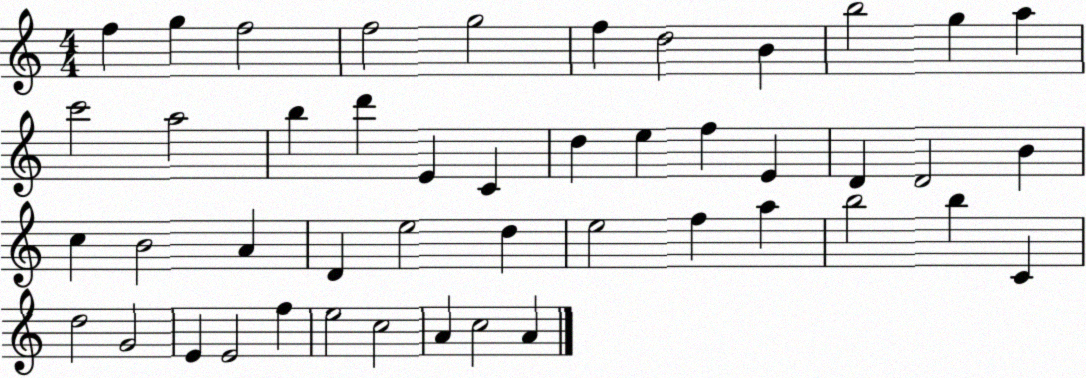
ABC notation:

X:1
T:
M:4/4
L:1/8
K:C
f2 g2 f4 | f4 g4 | f2 d4 B2 | b4 g2 a2 |
c'4 a4 | b2 d'2 E2 C2 | d2 e2 f2 E2 | D2 D4 B2 |
c2 B4 A2 | D2 e4 d2 | e4 f2 a2 | b4 b2 C2 |
d4 G4 | E2 E4 f2 | e4 c4 | A2 c4 A2 |]